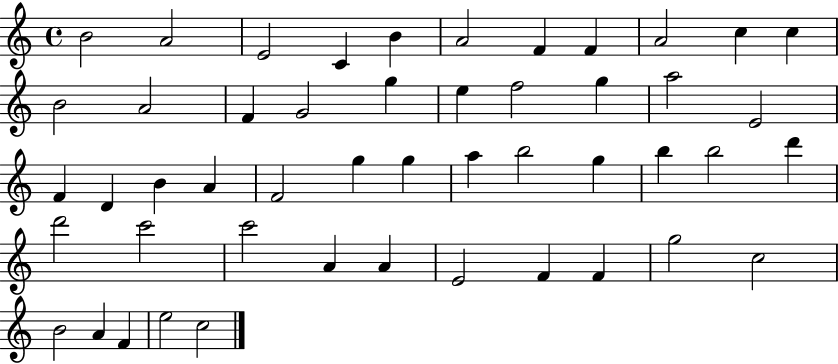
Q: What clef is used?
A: treble